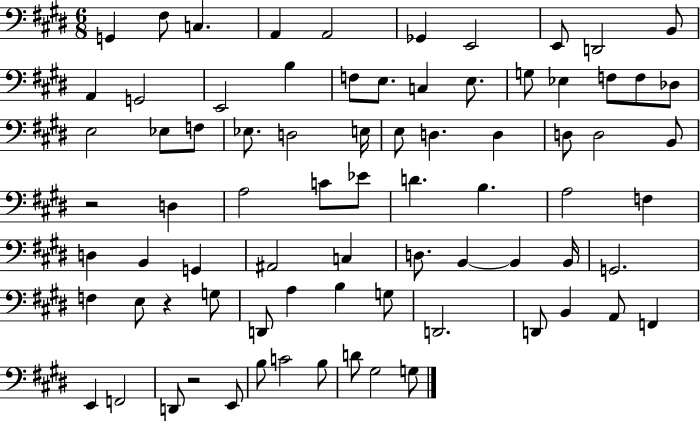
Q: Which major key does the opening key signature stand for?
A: E major